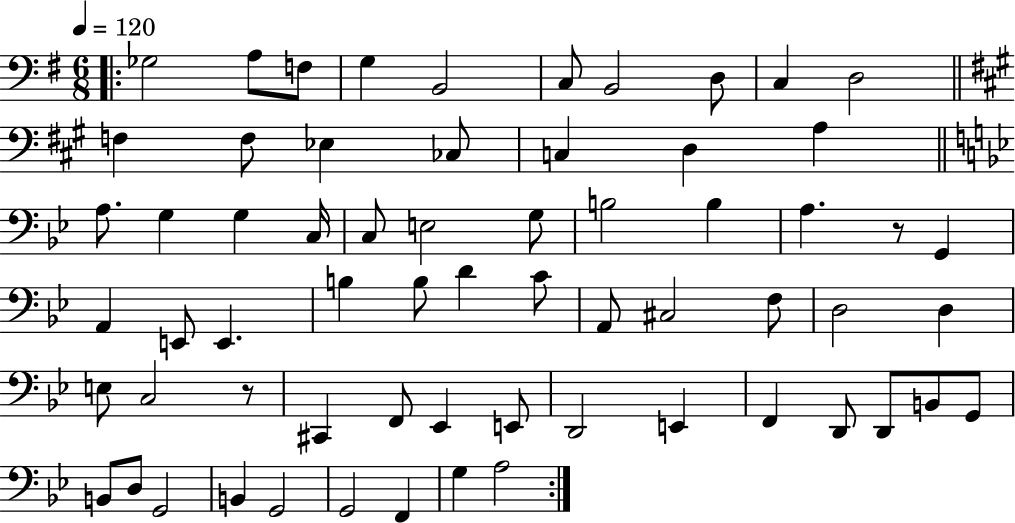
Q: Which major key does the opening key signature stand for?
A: G major